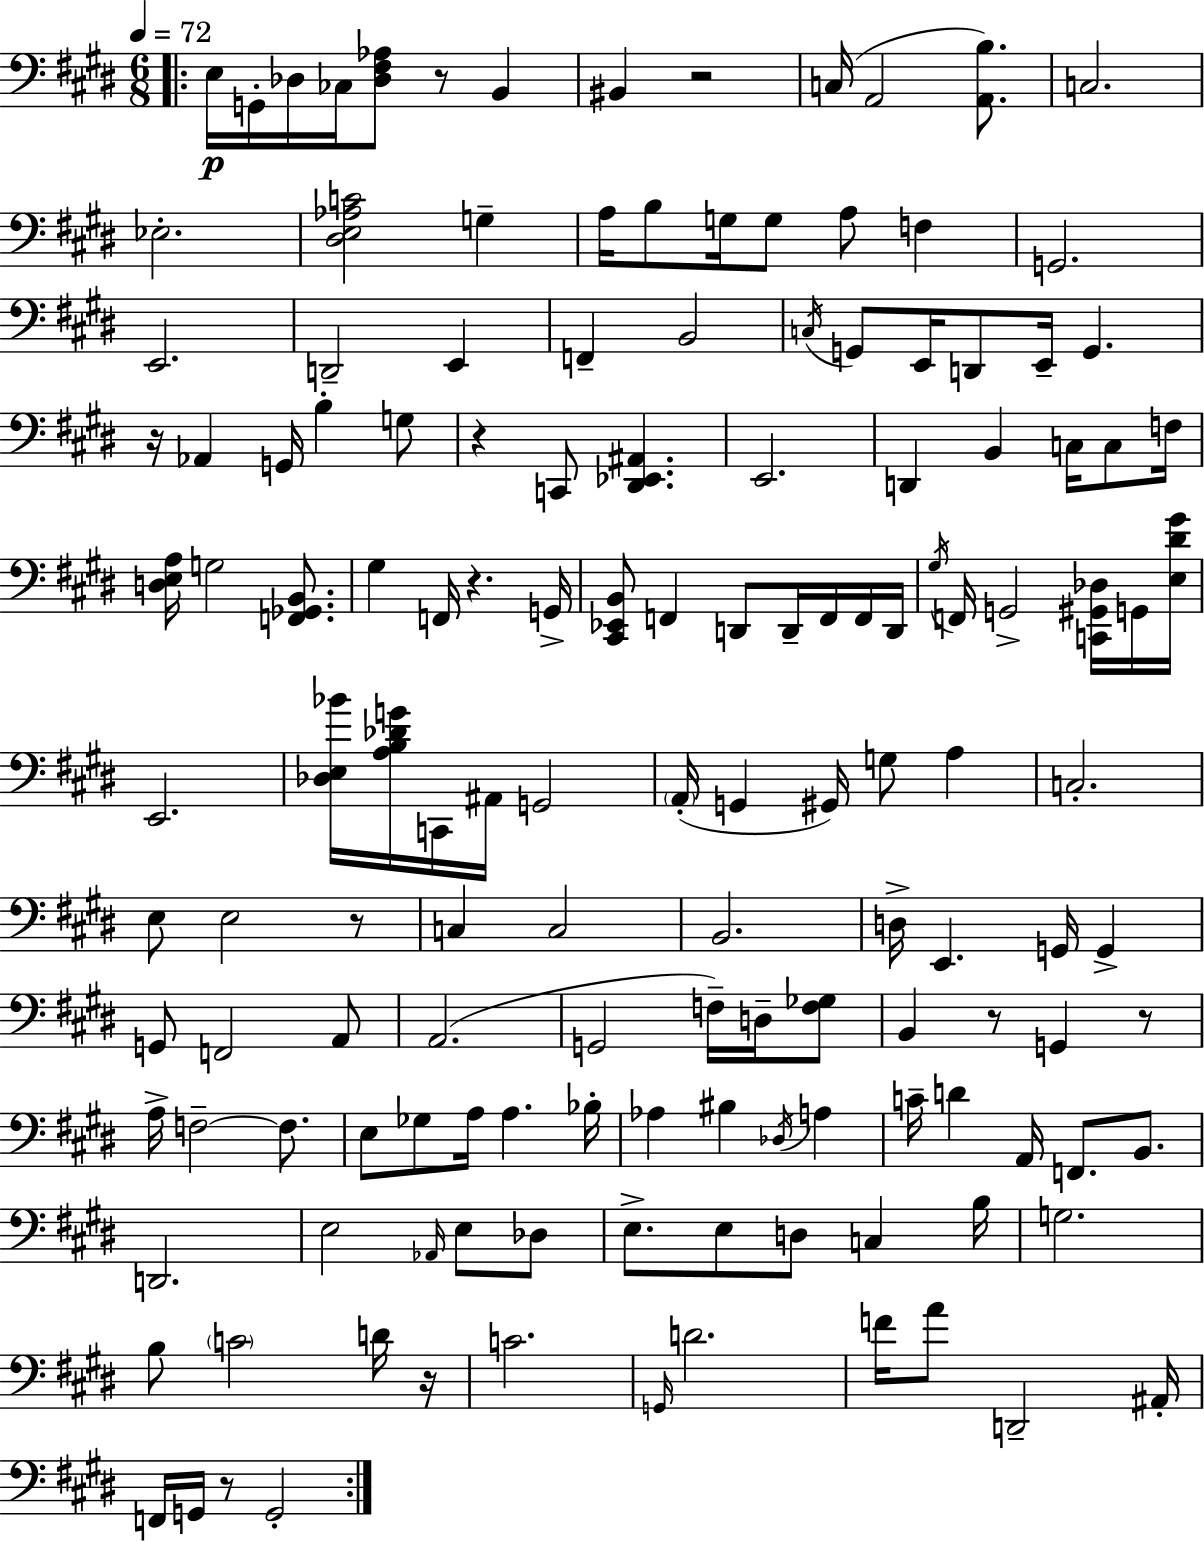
X:1
T:
M:6/8
L:1/8
Q:1/4=72
K:E clef=bass
|: !p!E,/2 .=G,,/2 _D,/2 _C,/2 [_D,F,_A,] z B,,2 | ^B,,2 z4 | (=C,/2 A,,4 [A,,B,]3/2) | =C,6 |
._E,6 | [D,E,_A,=C]4 !tenuto!=G,2 | A,/2 B, =G,/2 =G, A, =F,2 | =G,,6 |
E,,6 | !tenuto!=D,,4 E,,2 | !tenuto!=F,,2 B,,4 | {/=C,/2} =G,, E,,/2 =D,, !tenuto!E,,/2 =G,,3 |
z/2 _A,,2 =G,,/2 .B,2 =G, | z2 =C,, [D,,_E,,^A,,]3 | E,,6 | =D,,2 B,,2 =C,/2 =C, =F,/2 |
[=D,E,A,]/2 =G,4 [=F,,_G,,B,,]3/2 | G,2 =F,,/2 z3 !accent!=G,,/2 | [C,,_E,,B,,] =F,,2 =D,, !tenuto!=D,,/2 =F,,/2 =F,,/2 =D,,/2 | {/G,/2} =F,,/2 !accent!=G,,4 [=C,,^G,,_D,]/2 =G,,/2 [E,^D^G]/2 |
E,,6 | [_D,E,_B]/2 [A,=B,_D=G]/2 =C,,/2 ^A,,/2 =G,,4 | (.A,,/2 =G,,2 ^G,,/2) =G, A,2 | .=C,6 |
E, E,4 z | =C,2 =C,4 | B,,6 | !accent!=D,/2 E,,3 =G,,/2 !accent!=G,,2 |
=G,, =F,,4 A,, | (A,,6 | =G,,4 !tenuto!=F,/2) !tenuto!=D,/2 [=F,_G,] | B,,2 z =G,,2 z |
!accent!A,/2 !tenuto!=F,4- =F,3/2 | E, _G, A,/2 A,3 ._B,/2 | _A,2 ^B,2 {/_D,/2} =A,2 | !tenuto!=C/2 =D2 A,,/2 =F,,3/2 B,,3/2 |
=D,,6 | E,4 {_A,,/2} E, _D, | !accent!E,3/2 E, =D, =C,2 B,/2 | =G,6 |
B, =C4 =D/2 z/2 | =C6 | {=G,,/2} =D6 | =F/2 A !tenuto!=D,,4 .^A,,/2 |
=F,,/2 =G,,/2 z .=G,,4 :|